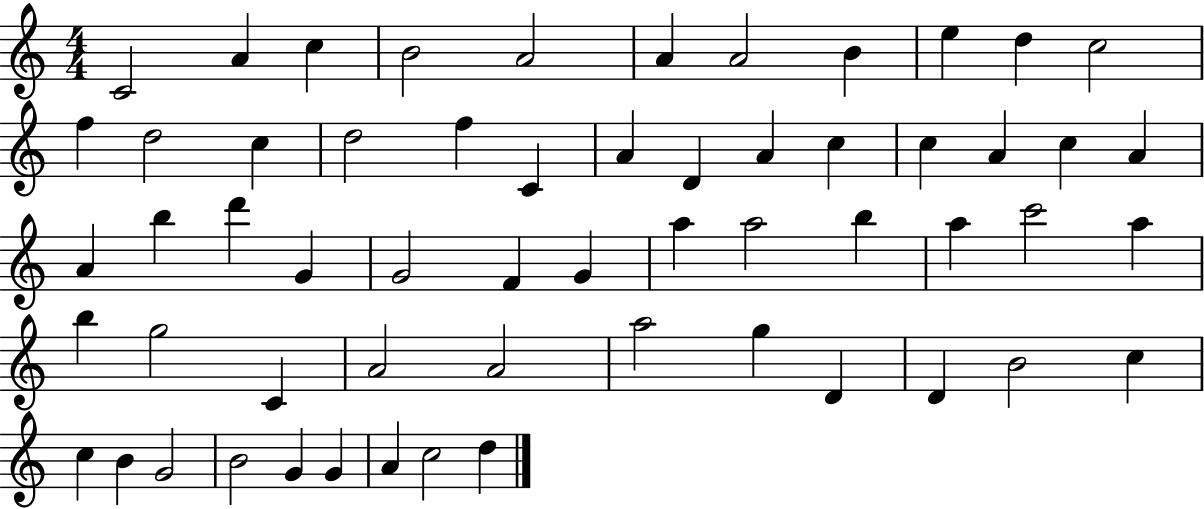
C4/h A4/q C5/q B4/h A4/h A4/q A4/h B4/q E5/q D5/q C5/h F5/q D5/h C5/q D5/h F5/q C4/q A4/q D4/q A4/q C5/q C5/q A4/q C5/q A4/q A4/q B5/q D6/q G4/q G4/h F4/q G4/q A5/q A5/h B5/q A5/q C6/h A5/q B5/q G5/h C4/q A4/h A4/h A5/h G5/q D4/q D4/q B4/h C5/q C5/q B4/q G4/h B4/h G4/q G4/q A4/q C5/h D5/q